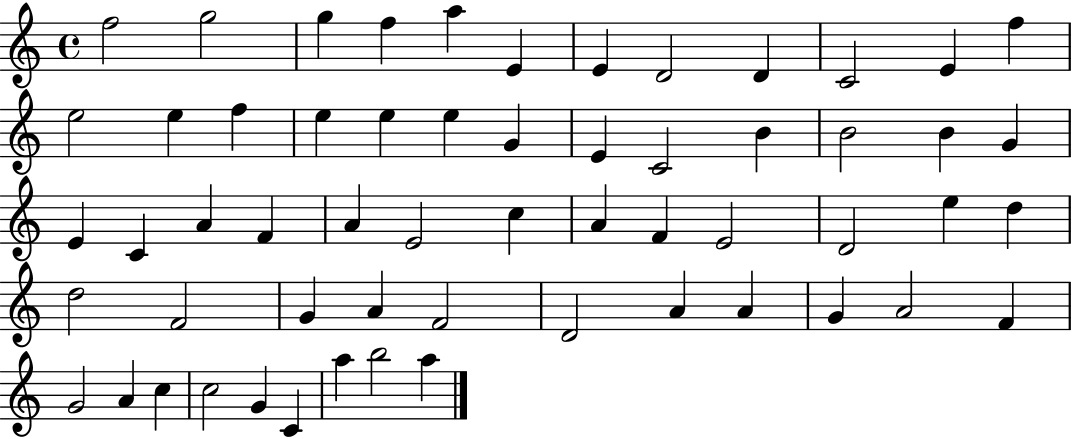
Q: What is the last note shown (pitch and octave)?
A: A5